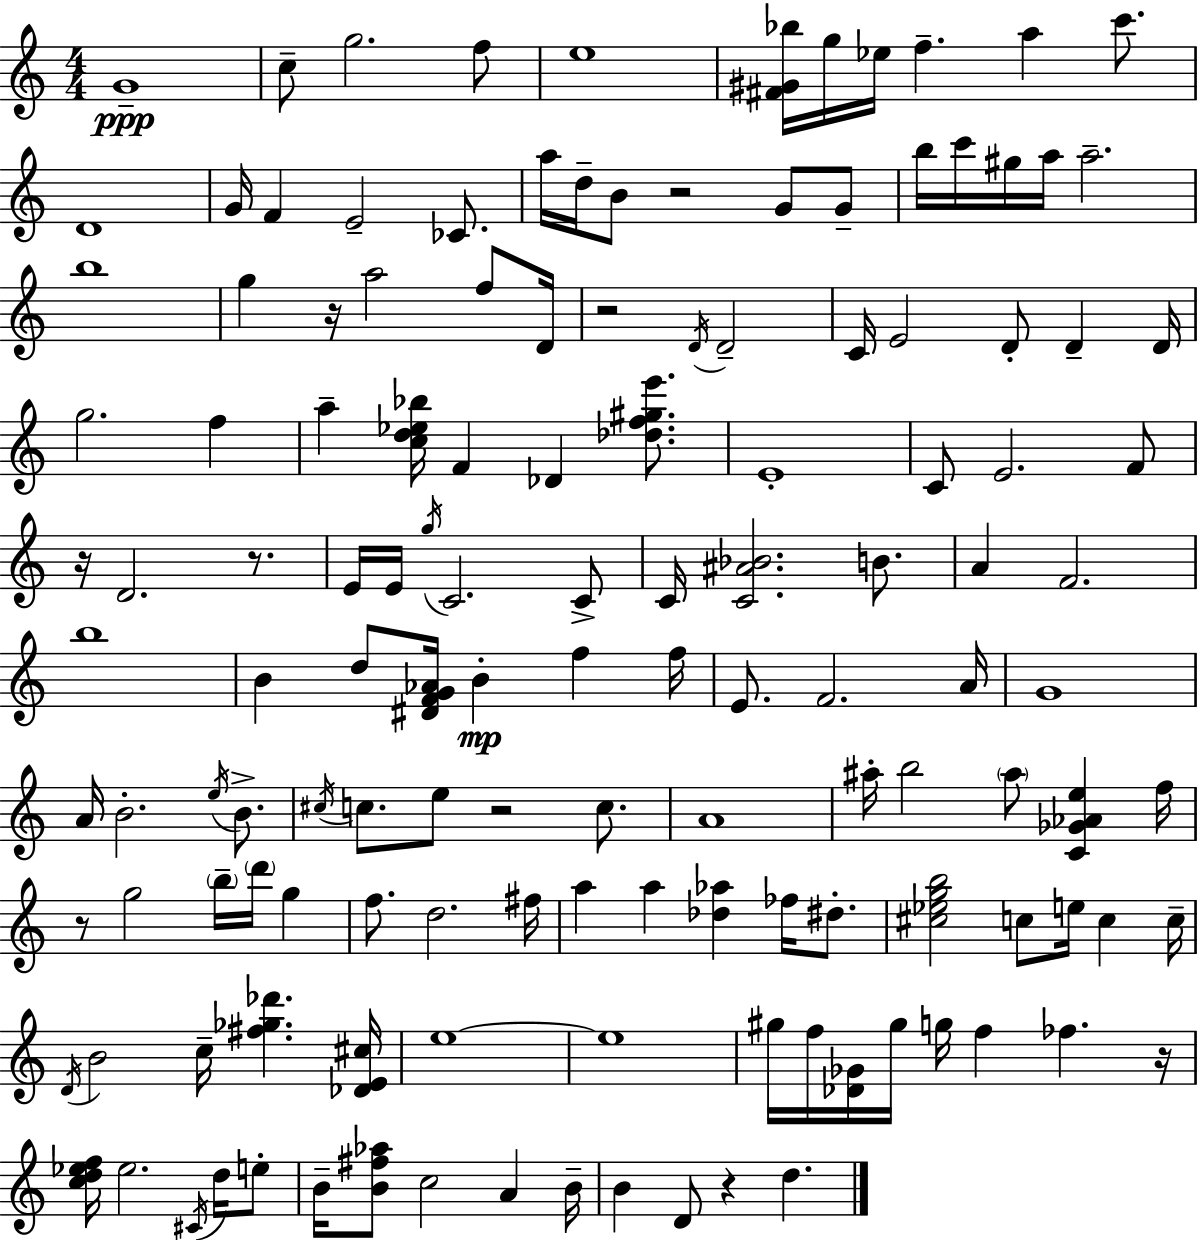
X:1
T:
M:4/4
L:1/8
K:C
!ppp!!tenuto!G8 | !tenuto!c g6 f | e8 | [^F^G_b]/2 =g/2 _e/2 !tenuto!=f3 a2 c'3/2 |
D8 | G/2 F2 !tenuto!E4 _C3/2 | a/2 !tenuto!d/2 B z4 G !tenuto!G | b/2 c'/2 ^g/2 a/2 !tenuto!a6 |
b8 | g2 z/2 a4 f D/2 | z4 {/D/2} !tenuto!D4 | C/2 E4 .D !tenuto!D2 D/2 |
g6 f2 | !tenuto!a2 [cd_e_b]/2 F2 _D2 [_df^g=e']3/2 | .E8 | C E6 F |
z/2 D6 z3/2 | E/2 E/2 {/g/2} C6 !accent!C | C/2 [C^A_B]6 =B3/2 | A2 F6 |
b8 | B2 d [^DFG_A]/2 !mp!.B2 f2 f/2 | E3/2 F6 A/2 | G8 |
A/2 .B6 {/e/2} !accent!B3/2 | {/^c/2} =c3/2 e z4 =c3/2 | A8 | .^a/2 b4 ^a [C_G_Ae]2 f/2 |
z g4 !tenuto!b/2 d'/2 g2 | f3/2 d6 ^f/2 | a2 a2 [_d_a]2 _f/2 .^d3/2 | [^c_egb]4 =c =e/2 =c2 !tenuto!=c/2 |
{/D/2} B4 !tenuto!c/2 [^f_g_d']3 [_DE^c]/2 | e8- | e8 | ^g/2 f/2 [_D_G]/2 ^g/2 =g/2 f2 _f3 z/2 |
[cd_ef]/2 _e6 {/^C/2} d/2 .=e | !tenuto!B/2 [B^f_a] c4 =A2 !tenuto!B/2 | B2 D z2 d3 |]